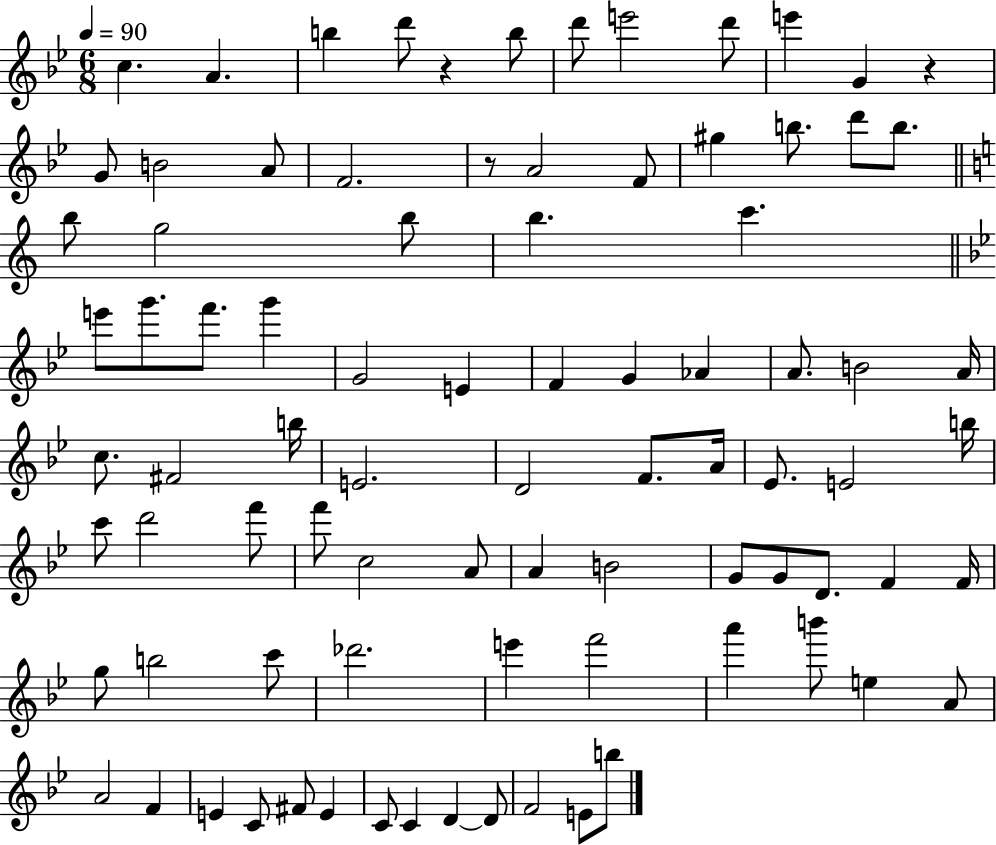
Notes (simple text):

C5/q. A4/q. B5/q D6/e R/q B5/e D6/e E6/h D6/e E6/q G4/q R/q G4/e B4/h A4/e F4/h. R/e A4/h F4/e G#5/q B5/e. D6/e B5/e. B5/e G5/h B5/e B5/q. C6/q. E6/e G6/e. F6/e. G6/q G4/h E4/q F4/q G4/q Ab4/q A4/e. B4/h A4/s C5/e. F#4/h B5/s E4/h. D4/h F4/e. A4/s Eb4/e. E4/h B5/s C6/e D6/h F6/e F6/e C5/h A4/e A4/q B4/h G4/e G4/e D4/e. F4/q F4/s G5/e B5/h C6/e Db6/h. E6/q F6/h A6/q B6/e E5/q A4/e A4/h F4/q E4/q C4/e F#4/e E4/q C4/e C4/q D4/q D4/e F4/h E4/e B5/e